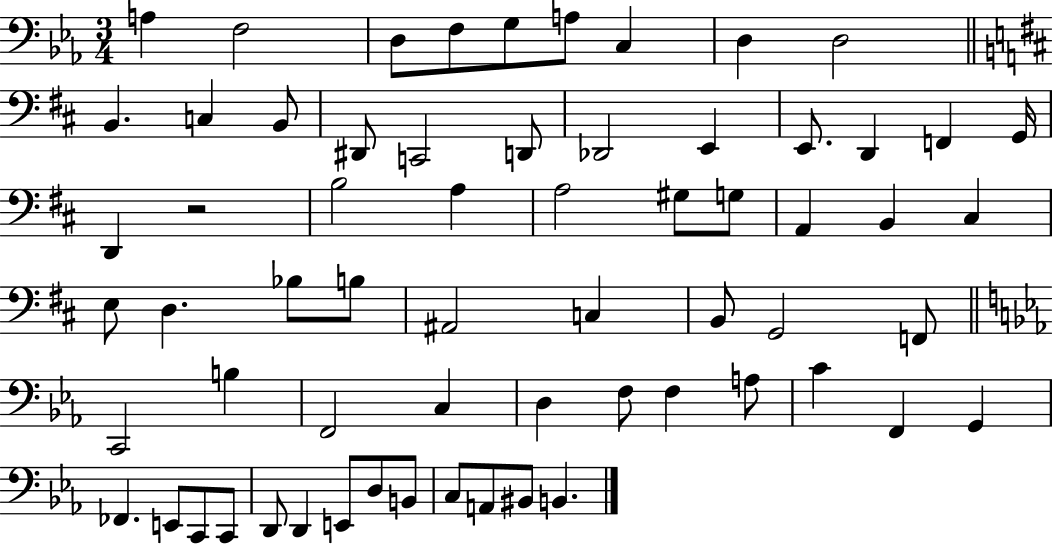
X:1
T:
M:3/4
L:1/8
K:Eb clef=bass
=A,2 F,4 | D, F, G, =A, C,2 | D,2 D,4 ||
K:D clef=bass
B,,3 =C,2 B,, | ^D,, =C,,4 =D,, | _D,,4 E,,2 | E,,3/2 D,,2 =F,,2 G,,/2 |
D,,2 z4 | B,4 A,2 | A,4 ^G, =G, | A,,2 B,,2 C,2 |
E, D,3 _B, =B, | ^A,,4 =C,2 | B,, G,,4 =F,, ||
K:Eb clef=bass
C,,4 =B,2 | F,,4 C,2 | D,2 F, F,2 =A, | C2 F,,2 G,,2 |
_F,,3 =E,, C,, C,, | D,, D,,2 =E,, D, =B,, | C, =A,, ^B,, =B,,3 |]